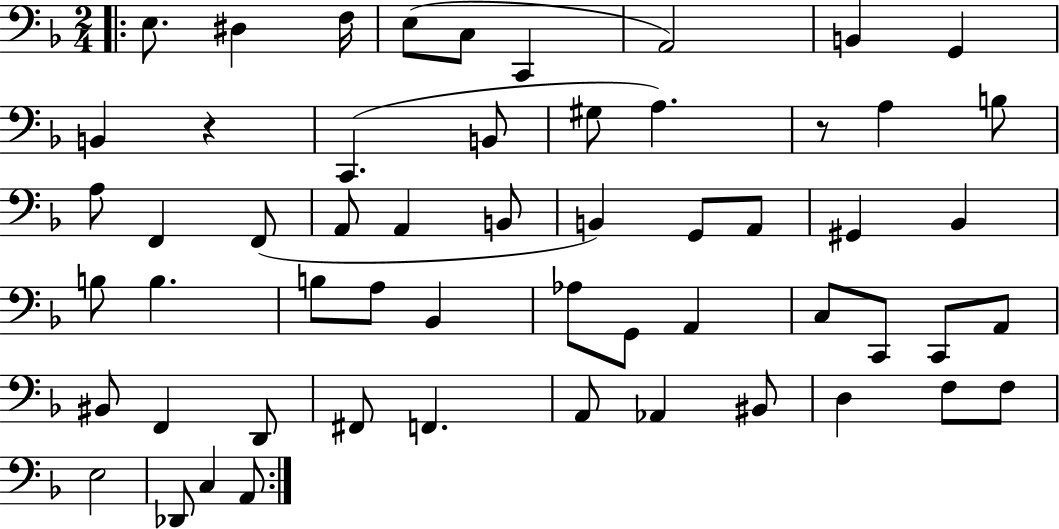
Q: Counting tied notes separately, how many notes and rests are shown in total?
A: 56